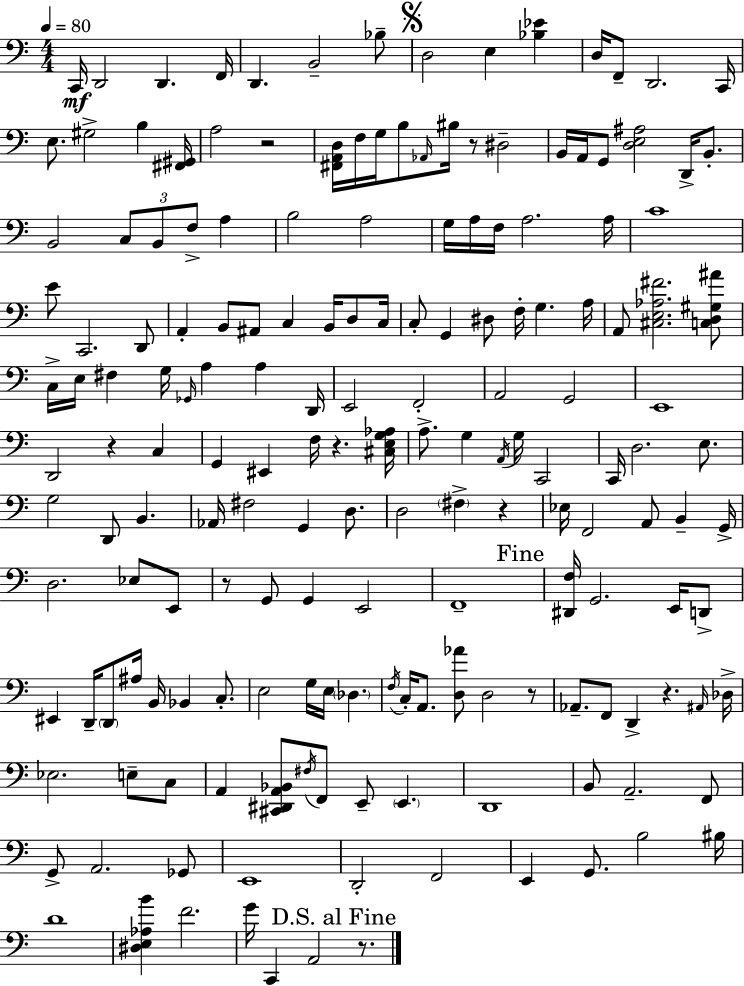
{
  \clef bass
  \numericTimeSignature
  \time 4/4
  \key c \major
  \tempo 4 = 80
  c,16\mf d,2 d,4. f,16 | d,4. b,2-- bes8-- | \mark \markup { \musicglyph "scripts.segno" } d2 e4 <bes ees'>4 | d16 f,8-- d,2. c,16 | \break e8. gis2-> b4 <fis, gis,>16 | a2 r2 | <fis, a, d>16 f16 g16 b8 \grace { aes,16 } bis16 r8 dis2-- | b,16 a,16 g,8 <d e ais>2 d,16-> b,8.-. | \break b,2 \tuplet 3/2 { c8 b,8 f8-> } a4 | b2 a2 | g16 a16 f16 a2. a16 | c'1 | \break e'8 c,2. d,8 | a,4-. b,8 ais,8 c4 b,16 d8 c16 | c8-. g,4 dis8 f16-. g4. a16 | a,8 <cis e aes fis'>2. <c d gis ais'>8 | \break c16-> e16 fis4 g16 \grace { ges,16 } a4 a4 d,16 | e,2 f,2-. | a,2 g,2 | e,1 | \break d,2 r4 c4 | g,4 eis,4 f16 r4. <cis e g aes>16 | a8.-> g4 \acciaccatura { a,16 } g16 c,2 | c,16 d2. e8. | \break g2 d,8 b,4. | aes,16 fis2 g,4 d8. | d2 \parenthesize fis4-> r4 | ees16 f,2 a,8 b,4-- g,16-> | \break d2. ees8 e,8 | r8 g,8 g,4 e,2 | f,1-- | \once \override Score.RehearsalMark.break-visibility = #begin-of-line-invisible \once \override Score.RehearsalMark.self-alignment-X = #RIGHT \mark "Fine" <dis, f>16 g,2. e,16 d,8-> | \break eis,4 d,16-- \parenthesize d,8 ais16 b,16 bes,4 c8.-. | e2 g16 e16 \parenthesize des4. | \acciaccatura { f16 } c16-. a,8. <d aes'>8 d2 r8 | aes,8.-- f,8 d,4-> r4. \grace { ais,16 } des16-> | \break ees2. e8-- c8 | a,4 <cis, dis, a, bes,>8 \acciaccatura { fis16 } f,8 e,8-- \parenthesize e,4. | d,1 | b,8 a,2.-- f,8 | \break g,8-> a,2. ges,8 | e,1 | d,2-. f,2 | e,4 g,8. b2 bis16 | \break d'1 | <dis e aes b'>4 f'2. | g'16 c,4 a,2 r8. | \once \override Score.RehearsalMark.break-visibility = #begin-of-line-invisible \once \override Score.RehearsalMark.self-alignment-X = #RIGHT \mark "D.S. al Fine" \bar "|."
}